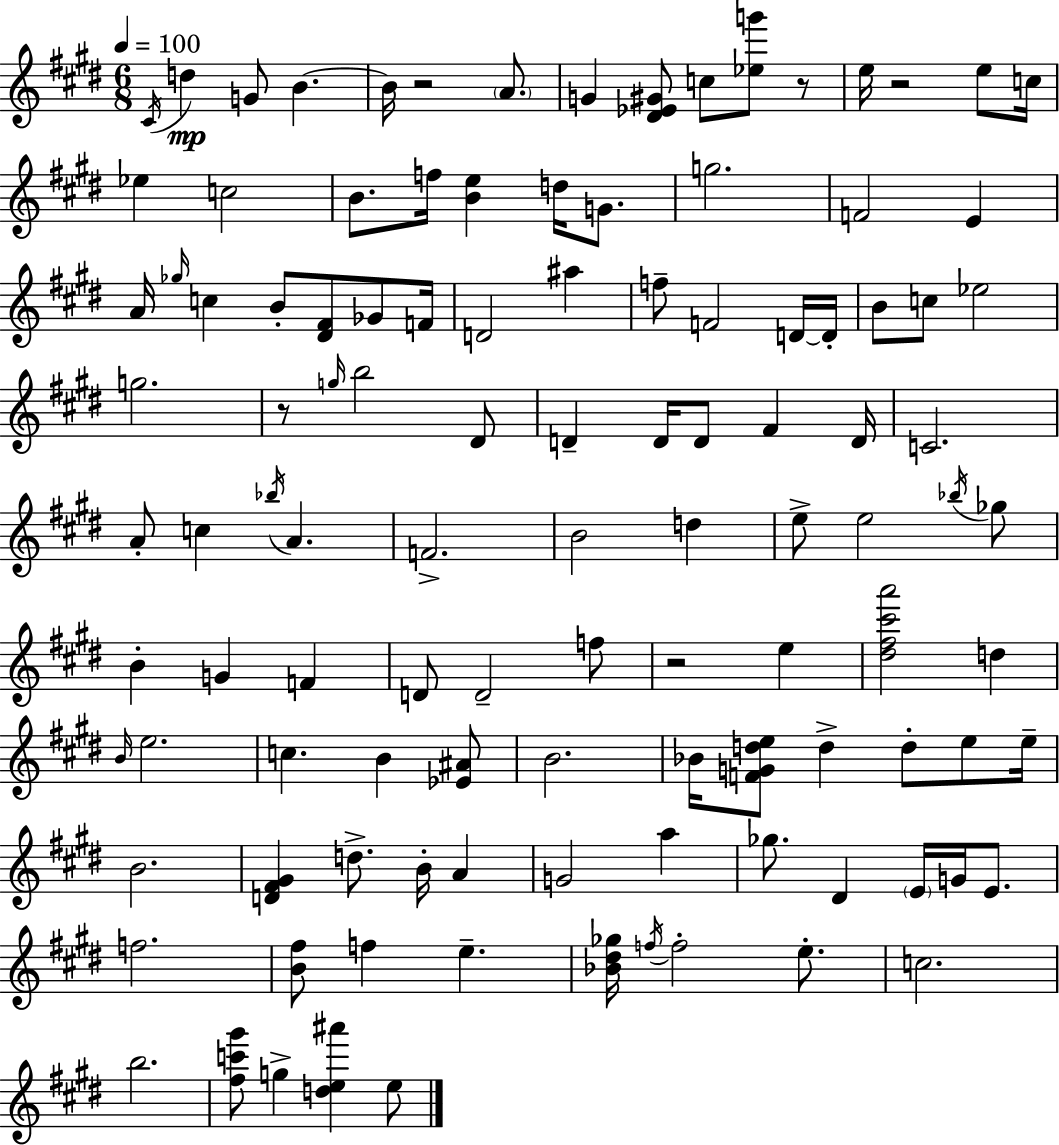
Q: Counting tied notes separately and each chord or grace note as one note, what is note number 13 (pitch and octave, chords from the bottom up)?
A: C5